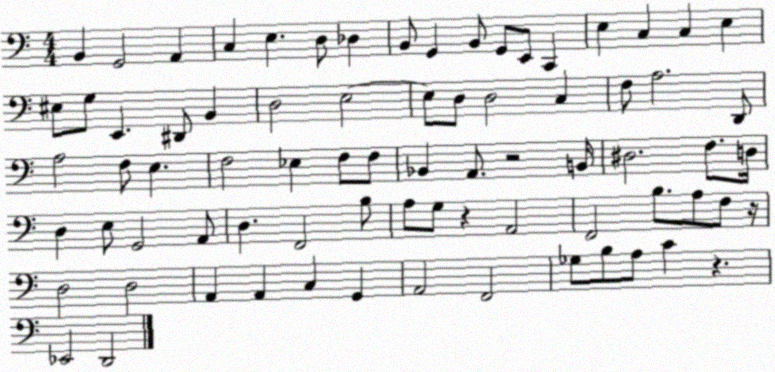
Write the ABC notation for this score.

X:1
T:
M:4/4
L:1/8
K:C clef=bass
B,,2 G,,4 A,,2 | C,2 E,3 D, _D,2 | B,, G,,2 B,, G,, E,, C,,2 | E,2 C,2 C,2 E,2 |
^E, G, =E,,3 ^D,, B,,2 | D,4 E,4- | E, D, D,4 C,2 | F, A,6 D,, |
A,4 F, E,3 | F,4 _E,2 F, F, | _B,,2 A,,3/2 z4 =B,,/2 | ^D,6 F,3/2 =D,/2 |
D,2 E, G,,4 A,, | D,3 F,,4 B, | A, G, z2 A,,4 | F,,4 B,3/2 A, F, z/2 |
D,4 D,4 | A,,2 A,,2 C,2 G,,2 | A,,4 F,,4 | _G, B, A, C2 z3 |
_E,,4 D,,4 |]